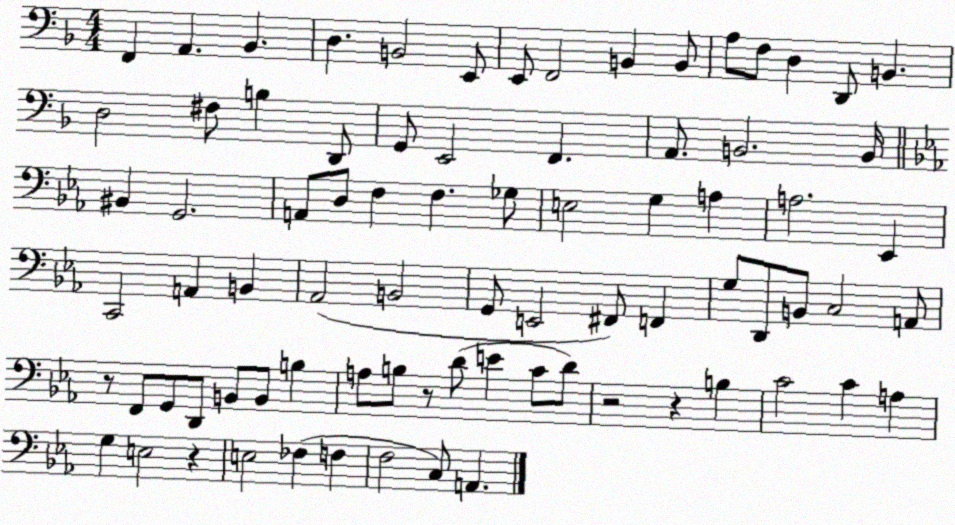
X:1
T:
M:4/4
L:1/8
K:F clef=bass
F,,2 A,,3 B,,3 | D,3 =B,,4 E,, | E,, F,,4 =B,,2 =B,, | A, F, D,2 D,, =B,,3 |
D,4 ^F, =B,2 D,, | G,, E,,4 F,,3 | A,,3/2 =B,,6 =B,,/2 ||
K:Eb clef=bass
^B,,2 G,,6 | =A,, D, F,2 F,3 _G, | =E,4 G,2 =A,2 | =A,6 E,,2 |
C,,4 =A,,2 =B,,2 | (A,,4 =B,,4 | G,, =E,,4 ^F,,) =F,,2 | G, D,, =B,, C,4 =A,, |
z F,, G,, D,, =B,, =B,, =B,2 | =A, =B, z (D =E2 C D) | z4 z2 =B,2 | C4 C2 =A,2 |
G,2 =E,4 z2 | =E,4 (_F,2 =F,2 | F,4 C,) =A,,3 |]